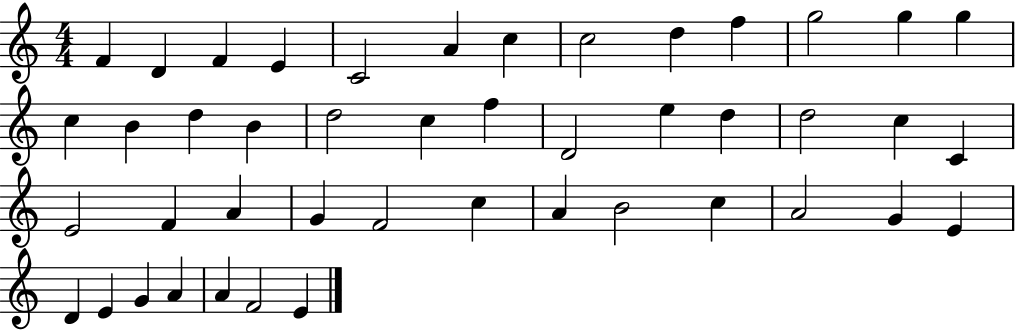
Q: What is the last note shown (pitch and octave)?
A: E4